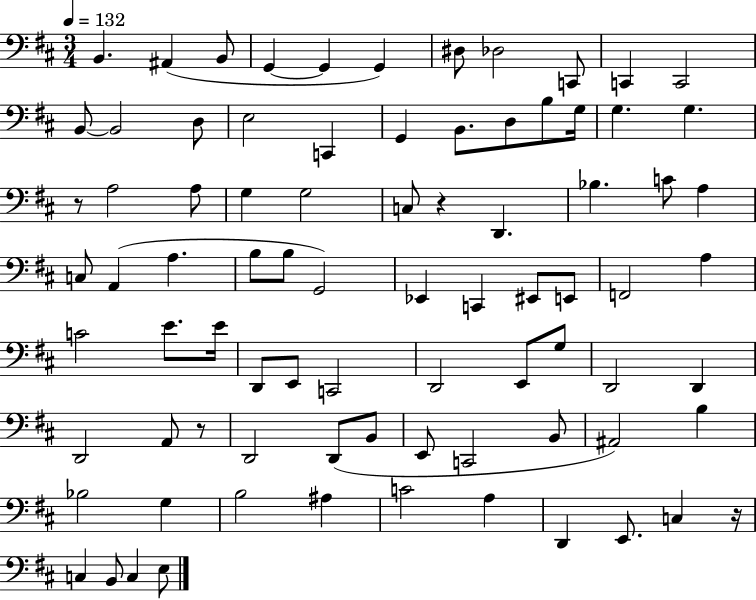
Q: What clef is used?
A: bass